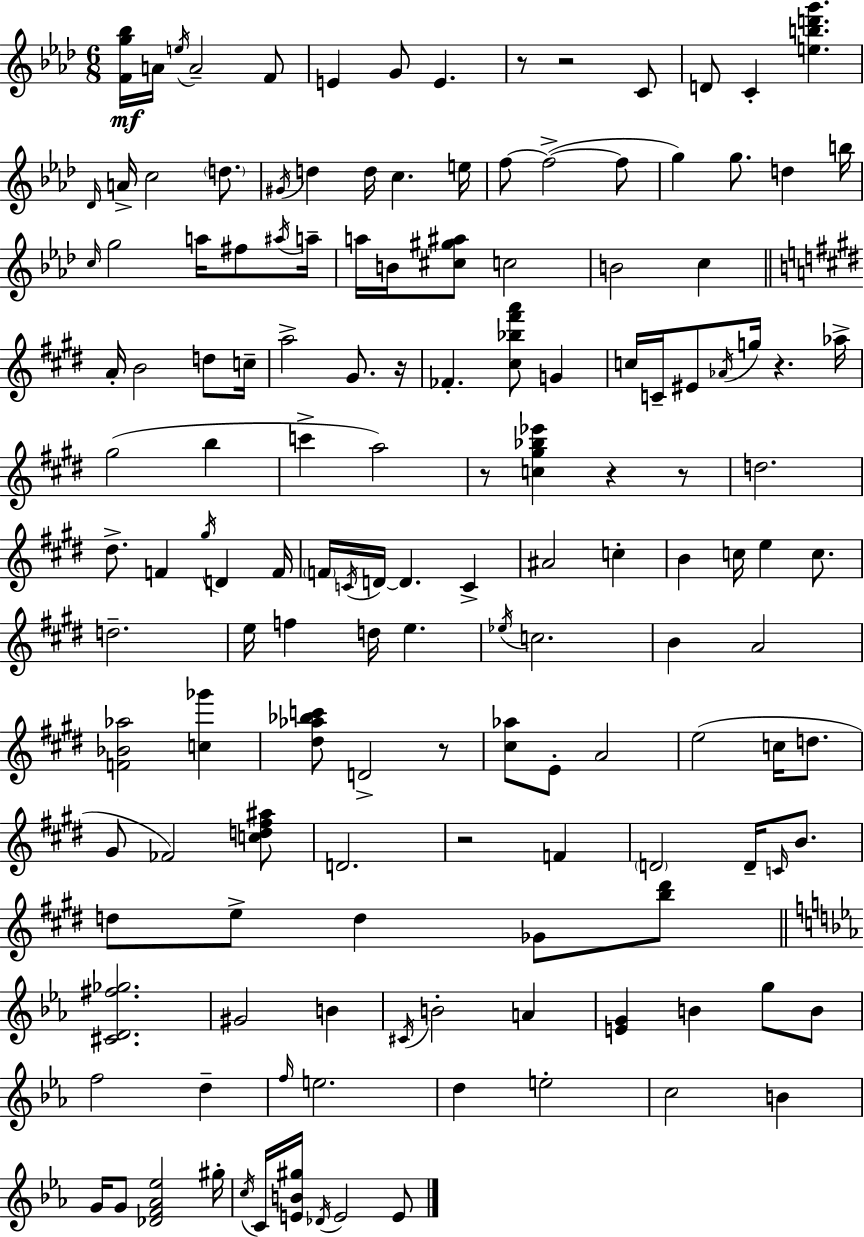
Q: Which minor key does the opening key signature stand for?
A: F minor